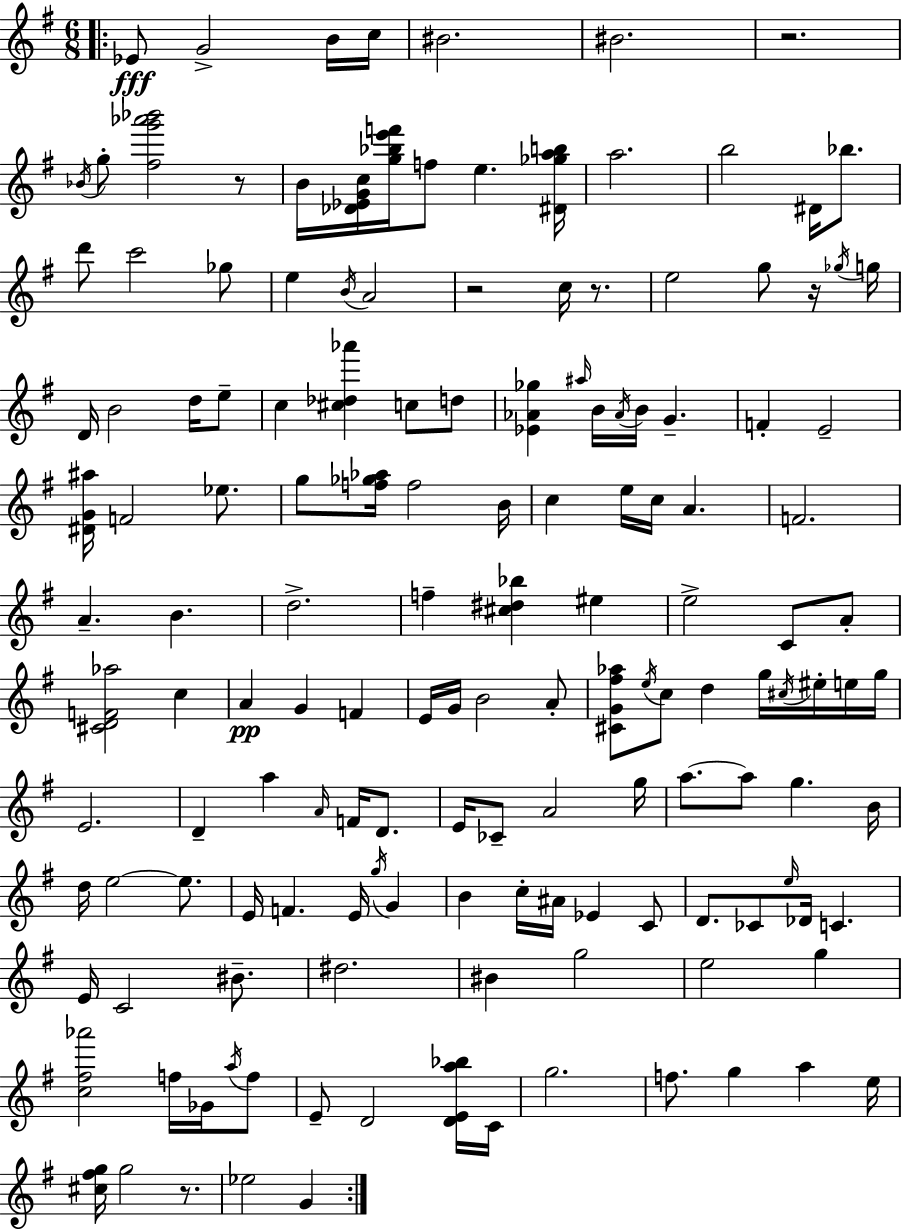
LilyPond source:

{
  \clef treble
  \numericTimeSignature
  \time 6/8
  \key e \minor
  \repeat volta 2 { \bar ".|:" ees'8\fff g'2-> b'16 c''16 | bis'2. | bis'2. | r2. | \break \acciaccatura { bes'16 } g''8-. <fis'' g''' aes''' bes'''>2 r8 | b'16 <des' ees' g' c''>16 <g'' bes'' e''' f'''>16 f''8 e''4. <dis' ges'' a'' b''>16 | a''2. | b''2 dis'16 bes''8. | \break d'''8 c'''2 ges''8 | e''4 \acciaccatura { b'16 } a'2 | r2 c''16 r8. | e''2 g''8 r16 \acciaccatura { ges''16 } g''16 | \break d'16 b'2 d''16 e''8-- | c''4 <cis'' des'' aes'''>4 c''8 d''8 | <ees' aes' ges''>4 \grace { ais''16 } b'16 \acciaccatura { aes'16 } b'16 g'4.-- | f'4-. e'2-- | \break <dis' g' ais''>16 f'2 ees''8. | g''8 <f'' ges'' aes''>16 f''2 b'16 | c''4 e''16 c''16 a'4. | f'2. | \break a'4.-- b'4. | d''2.-> | f''4-- <cis'' dis'' bes''>4 eis''4 | e''2-> c'8 a'8-. | \break <cis' d' f' aes''>2 c''4 | a'4\pp g'4 f'4 | e'16 g'16 b'2 a'8-. | <cis' g' fis'' aes''>8 \acciaccatura { e''16 } c''8 d''4 g''16 \acciaccatura { cis''16 } eis''16-. e''16 g''16 | \break e'2. | d'4-- a''4 \grace { a'16 } f'16 d'8. | e'16 ces'8-- a'2 g''16 | a''8.~ a''8 g''4. b'16 | \break d''16 e''2~ e''8. | e'16 f'4. e'16 \acciaccatura { g''16 } g'4 | b'4 c''16-. ais'16 ees'4 c'8 | d'8. ces'8 \grace { e''16 } des'16 c'4. | \break e'16 c'2 bis'8.-- | dis''2. | bis'4 g''2 | e''2 g''4 | \break <c'' fis'' aes'''>2 f''16 ges'16 \acciaccatura { a''16 } f''8 | e'8-- d'2 <d' e' a'' bes''>16 c'16 | g''2. | f''8. g''4 a''4 e''16 | \break <cis'' fis'' g''>16 g''2 r8. | ees''2 g'4 | }
}